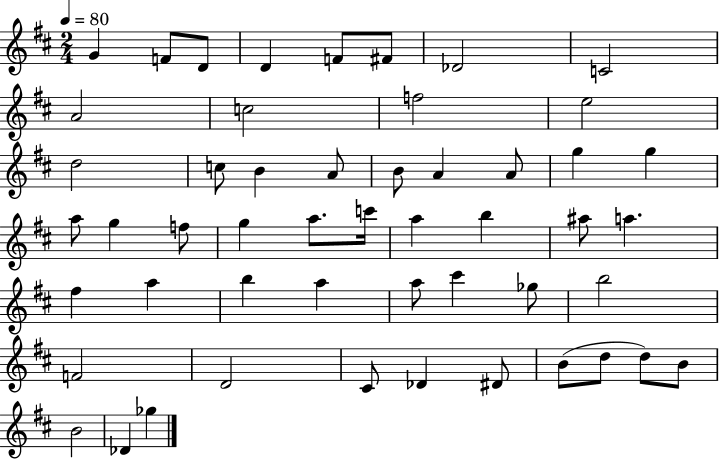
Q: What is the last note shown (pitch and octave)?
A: Gb5